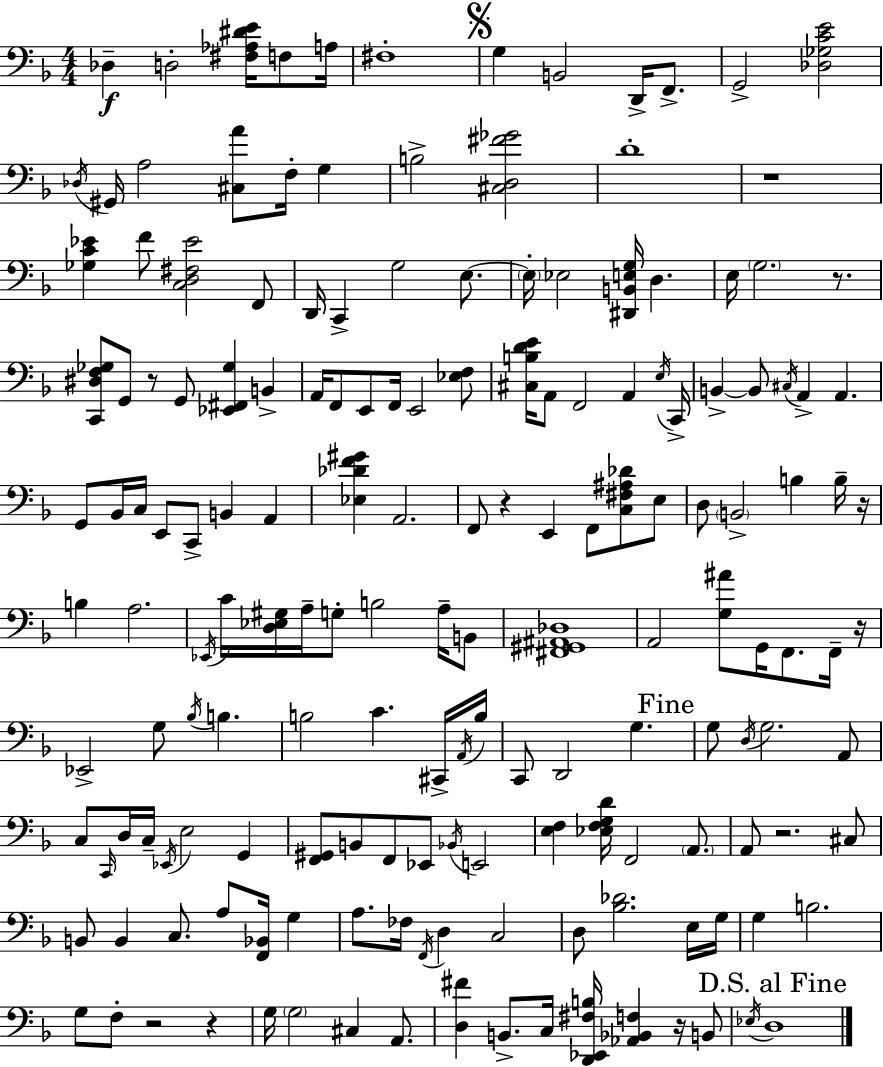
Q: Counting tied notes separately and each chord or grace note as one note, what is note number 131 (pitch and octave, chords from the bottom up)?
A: [F2,Bb2]